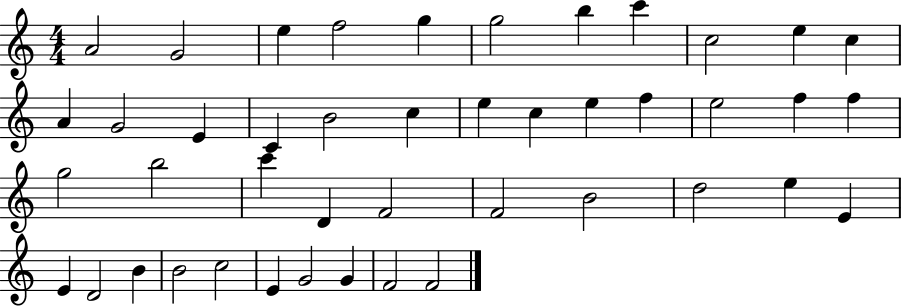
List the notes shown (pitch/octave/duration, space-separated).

A4/h G4/h E5/q F5/h G5/q G5/h B5/q C6/q C5/h E5/q C5/q A4/q G4/h E4/q C4/q B4/h C5/q E5/q C5/q E5/q F5/q E5/h F5/q F5/q G5/h B5/h C6/q D4/q F4/h F4/h B4/h D5/h E5/q E4/q E4/q D4/h B4/q B4/h C5/h E4/q G4/h G4/q F4/h F4/h